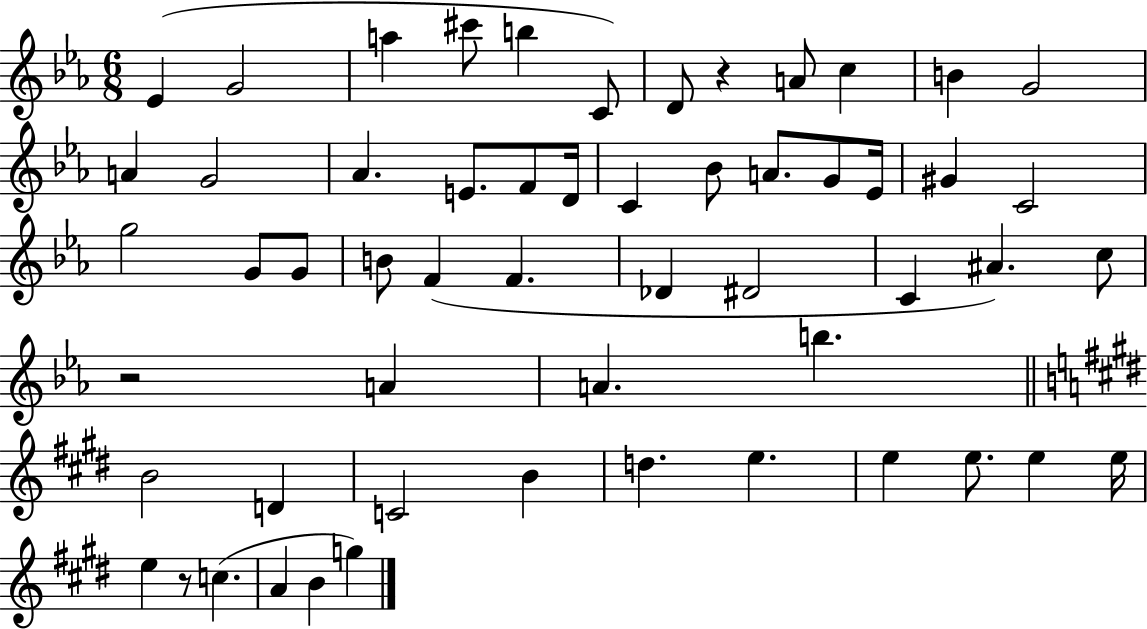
{
  \clef treble
  \numericTimeSignature
  \time 6/8
  \key ees \major
  ees'4( g'2 | a''4 cis'''8 b''4 c'8) | d'8 r4 a'8 c''4 | b'4 g'2 | \break a'4 g'2 | aes'4. e'8. f'8 d'16 | c'4 bes'8 a'8. g'8 ees'16 | gis'4 c'2 | \break g''2 g'8 g'8 | b'8 f'4( f'4. | des'4 dis'2 | c'4 ais'4.) c''8 | \break r2 a'4 | a'4. b''4. | \bar "||" \break \key e \major b'2 d'4 | c'2 b'4 | d''4. e''4. | e''4 e''8. e''4 e''16 | \break e''4 r8 c''4.( | a'4 b'4 g''4) | \bar "|."
}